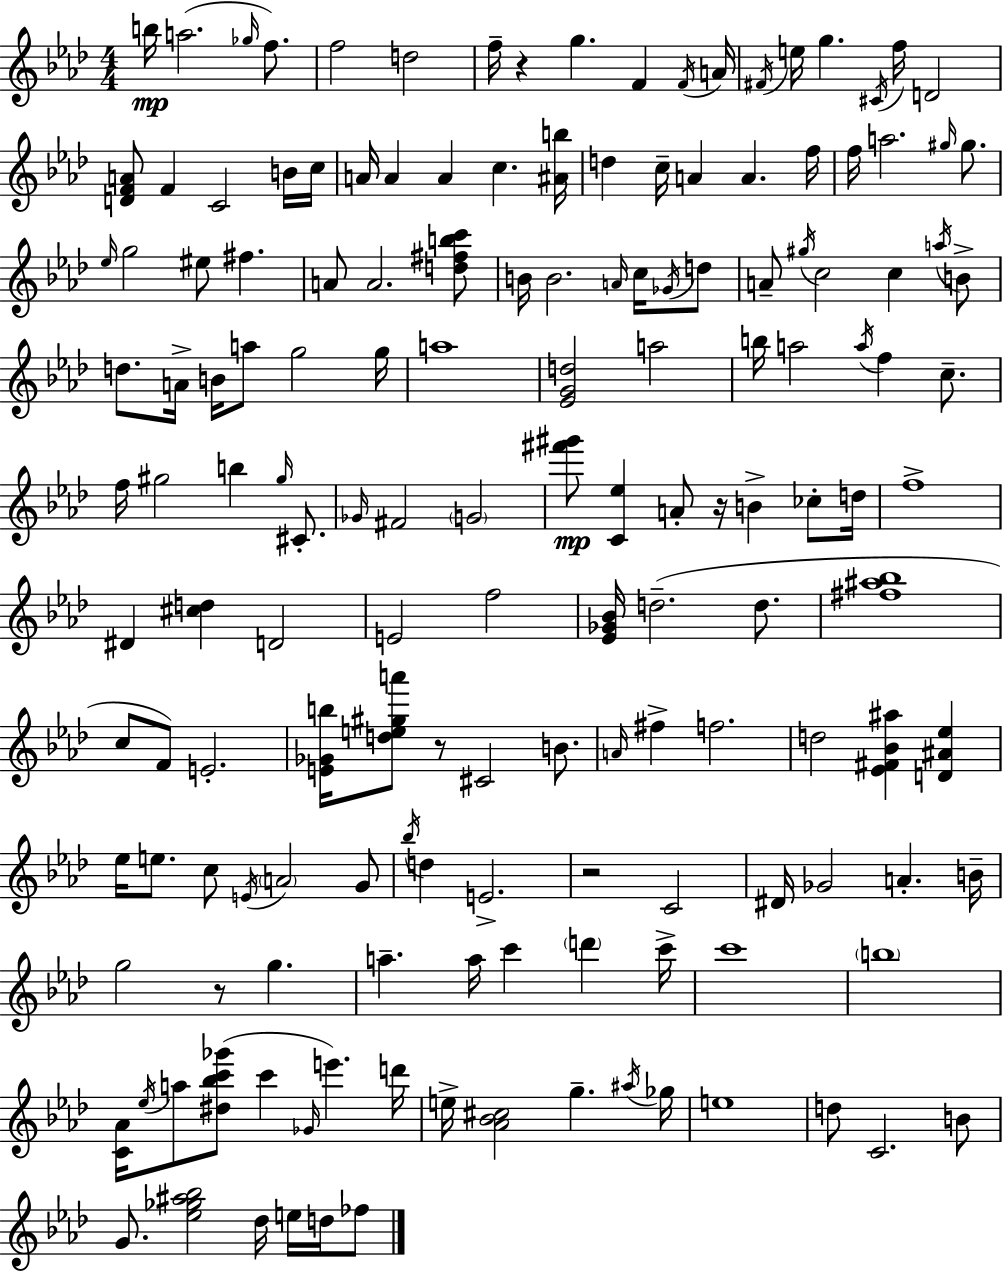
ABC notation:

X:1
T:
M:4/4
L:1/8
K:Ab
!mp!=b/2 (=a6 {_g/2} f3/2) | f4 =d4 | !tenuto!f/2 z2 g3 F2 {/F/2} =A/2 | {/^F/2} =e/2 g3 {/^C/2} =f/2 =D4 |
[=DF=A] F2 C4 =B/2 c/2 | =A/2 =A2 =A2 c3 [^A=b]/2 | =d2 !tenuto!c/2 =A2 =A3 f/2 | f/2 =a6 {^g/2} ^g3/2 |
{e/2} g4 ^e ^f3 | =A =A6 [=d^f=bc'] | =B/2 =B6 {=A/2} c/2 {/_G/2} =d | !tenuto!=A {/^g/2} c4 c2 {/=a/2} !accent!=B |
=d3/2 !accent!=A/2 =B/2 =a g4 g/2 | =a8 | [EG=d]4 =a4 | =b/2 =a4 {/=a/2} f2 !tenuto!c3/2 |
f/2 ^g4 =b2 {^g/2} .^C3/2 | {_G/2} ^F4 =G4 | !mp![^f'^g'] [Ce]2 .=A z/2 !accent!=B2 ._c =d/2 | !accent!f8 |
^D2 [^c=d]2 =D4 | =E4 f4 | [E_GB]/2 (!tenuto!=d6 =d3/2 | [^f^ab]8 |
c F) .=E6 | [=E_G=b]/2 [=d=e^g=a'] z ^C4 =B3/2 | {=A/2} !accent!^f2 =f6 | =d4 [E^FB^a]2 [=D^Ae]2 |
e/2 =e3/2 c {/=E/2} =A4 G | {/b/2} =d2 !accent!=E6 | z4 C4 | ^D/2 _G4 .=A3 !tenuto!=B/2 |
g4 z g3 | !tenuto!=a3 =a/2 c'2 =d'2 !accent!c'/2 | c'8 | =b8 |
[CA]/2 {/e/2} =a ([^dbc'_g'] c'2 {_G/2} =e'3) =d'/2 | !accent!=e/2 [AB^c]4 !tenuto!g3 {/^a/2} _g/2 | =e8 | =d C6 =B |
G3/2 [e_g^ab]4 d/2 =e/2 =d/2 _f |]